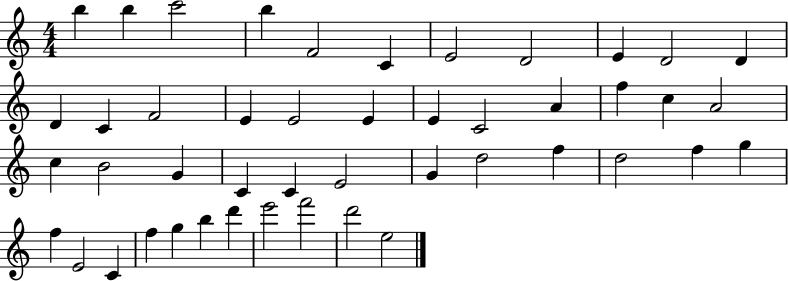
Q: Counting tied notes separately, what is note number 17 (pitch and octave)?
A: E4